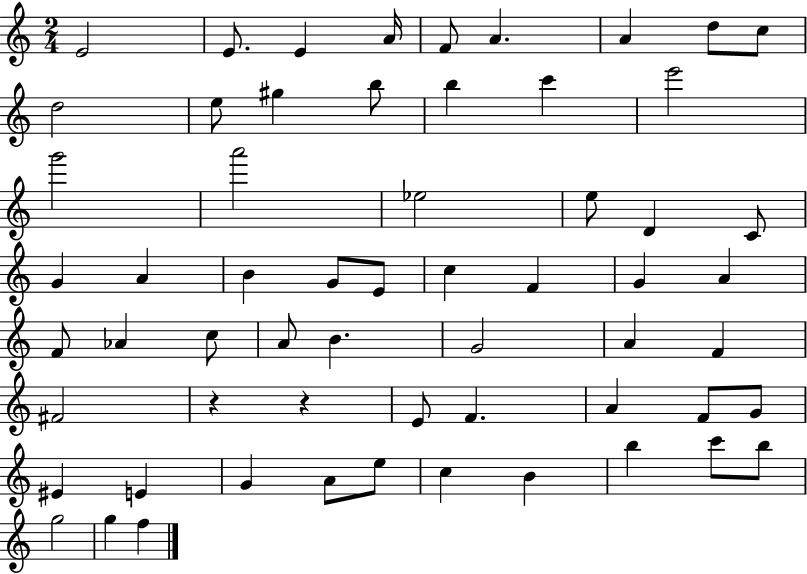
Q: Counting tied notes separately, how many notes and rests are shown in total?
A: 60